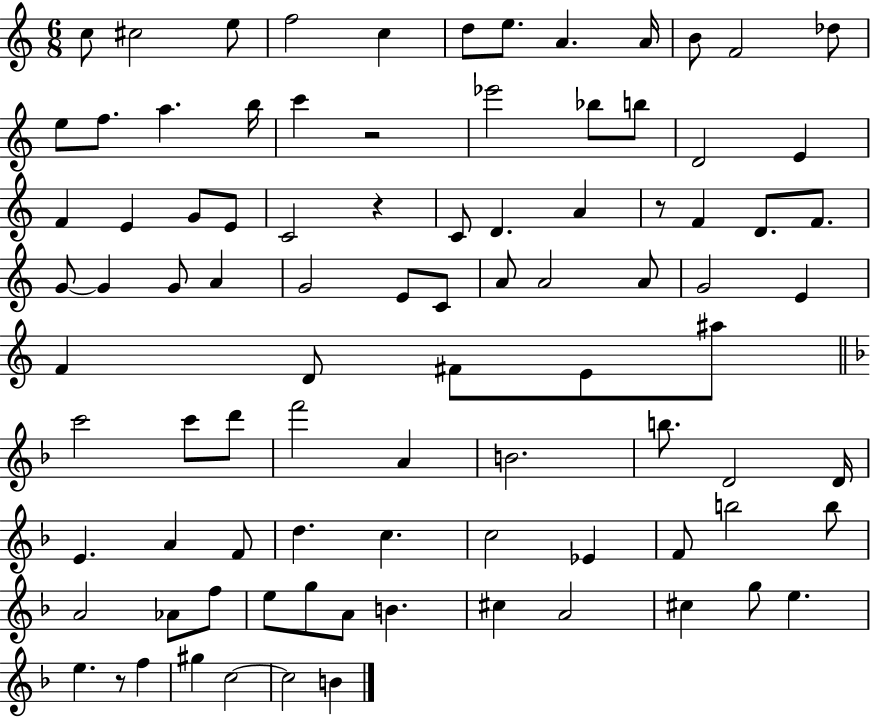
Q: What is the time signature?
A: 6/8